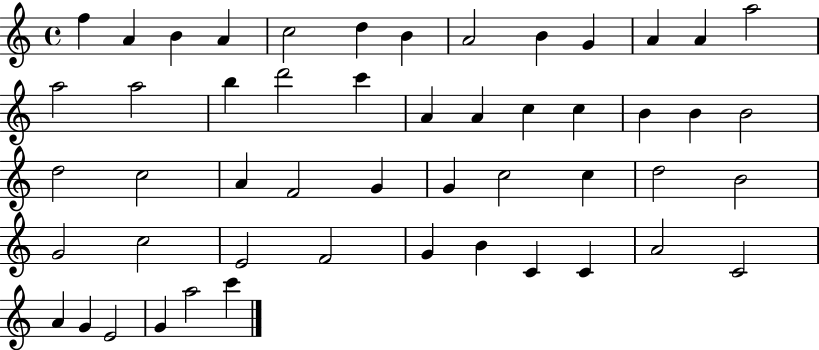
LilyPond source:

{
  \clef treble
  \time 4/4
  \defaultTimeSignature
  \key c \major
  f''4 a'4 b'4 a'4 | c''2 d''4 b'4 | a'2 b'4 g'4 | a'4 a'4 a''2 | \break a''2 a''2 | b''4 d'''2 c'''4 | a'4 a'4 c''4 c''4 | b'4 b'4 b'2 | \break d''2 c''2 | a'4 f'2 g'4 | g'4 c''2 c''4 | d''2 b'2 | \break g'2 c''2 | e'2 f'2 | g'4 b'4 c'4 c'4 | a'2 c'2 | \break a'4 g'4 e'2 | g'4 a''2 c'''4 | \bar "|."
}